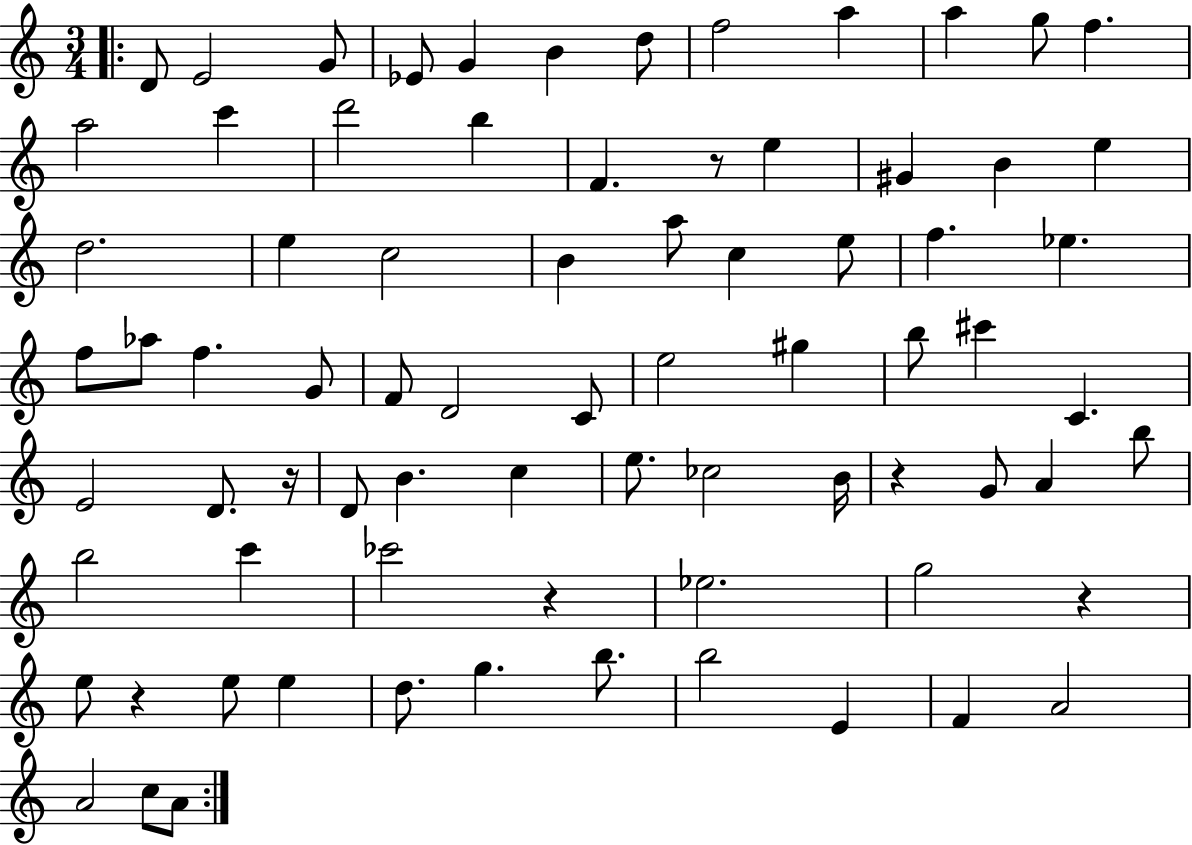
{
  \clef treble
  \numericTimeSignature
  \time 3/4
  \key c \major
  \repeat volta 2 { \bar ".|:" d'8 e'2 g'8 | ees'8 g'4 b'4 d''8 | f''2 a''4 | a''4 g''8 f''4. | \break a''2 c'''4 | d'''2 b''4 | f'4. r8 e''4 | gis'4 b'4 e''4 | \break d''2. | e''4 c''2 | b'4 a''8 c''4 e''8 | f''4. ees''4. | \break f''8 aes''8 f''4. g'8 | f'8 d'2 c'8 | e''2 gis''4 | b''8 cis'''4 c'4. | \break e'2 d'8. r16 | d'8 b'4. c''4 | e''8. ces''2 b'16 | r4 g'8 a'4 b''8 | \break b''2 c'''4 | ces'''2 r4 | ees''2. | g''2 r4 | \break e''8 r4 e''8 e''4 | d''8. g''4. b''8. | b''2 e'4 | f'4 a'2 | \break a'2 c''8 a'8 | }
}